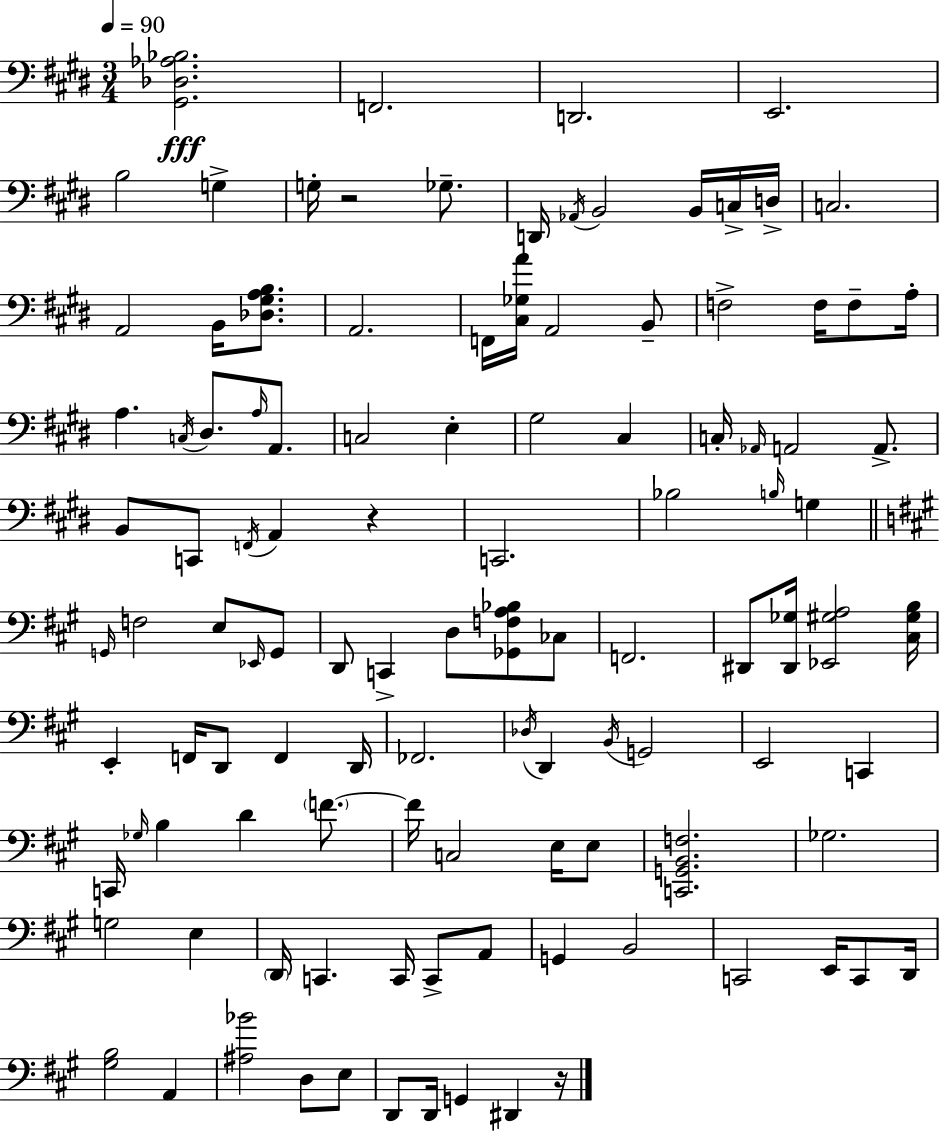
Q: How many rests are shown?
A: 3